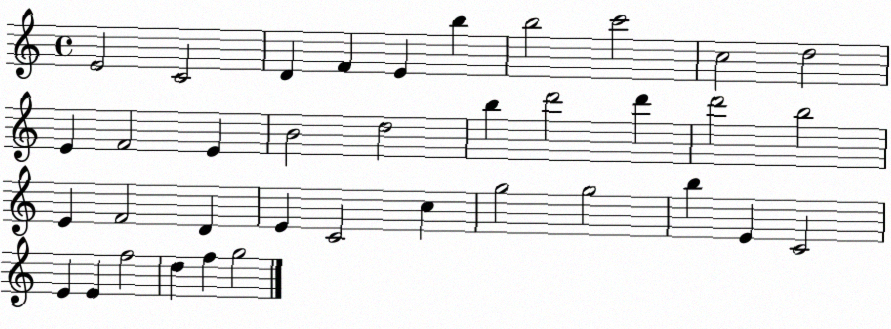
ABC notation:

X:1
T:
M:C
L:1/8
K:C
E4 C4 | D2 F2 E2 b2 | b4 c'4 | c4 d4 |
E2 F4 E2 | B4 d4 | b2 d'4 d'2 | d'4 b4 |
E2 F4 D2 | E2 C4 c2 | g4 g4 | b2 E2 C4 |
E2 E2 f4 | d2 f2 g4 |]